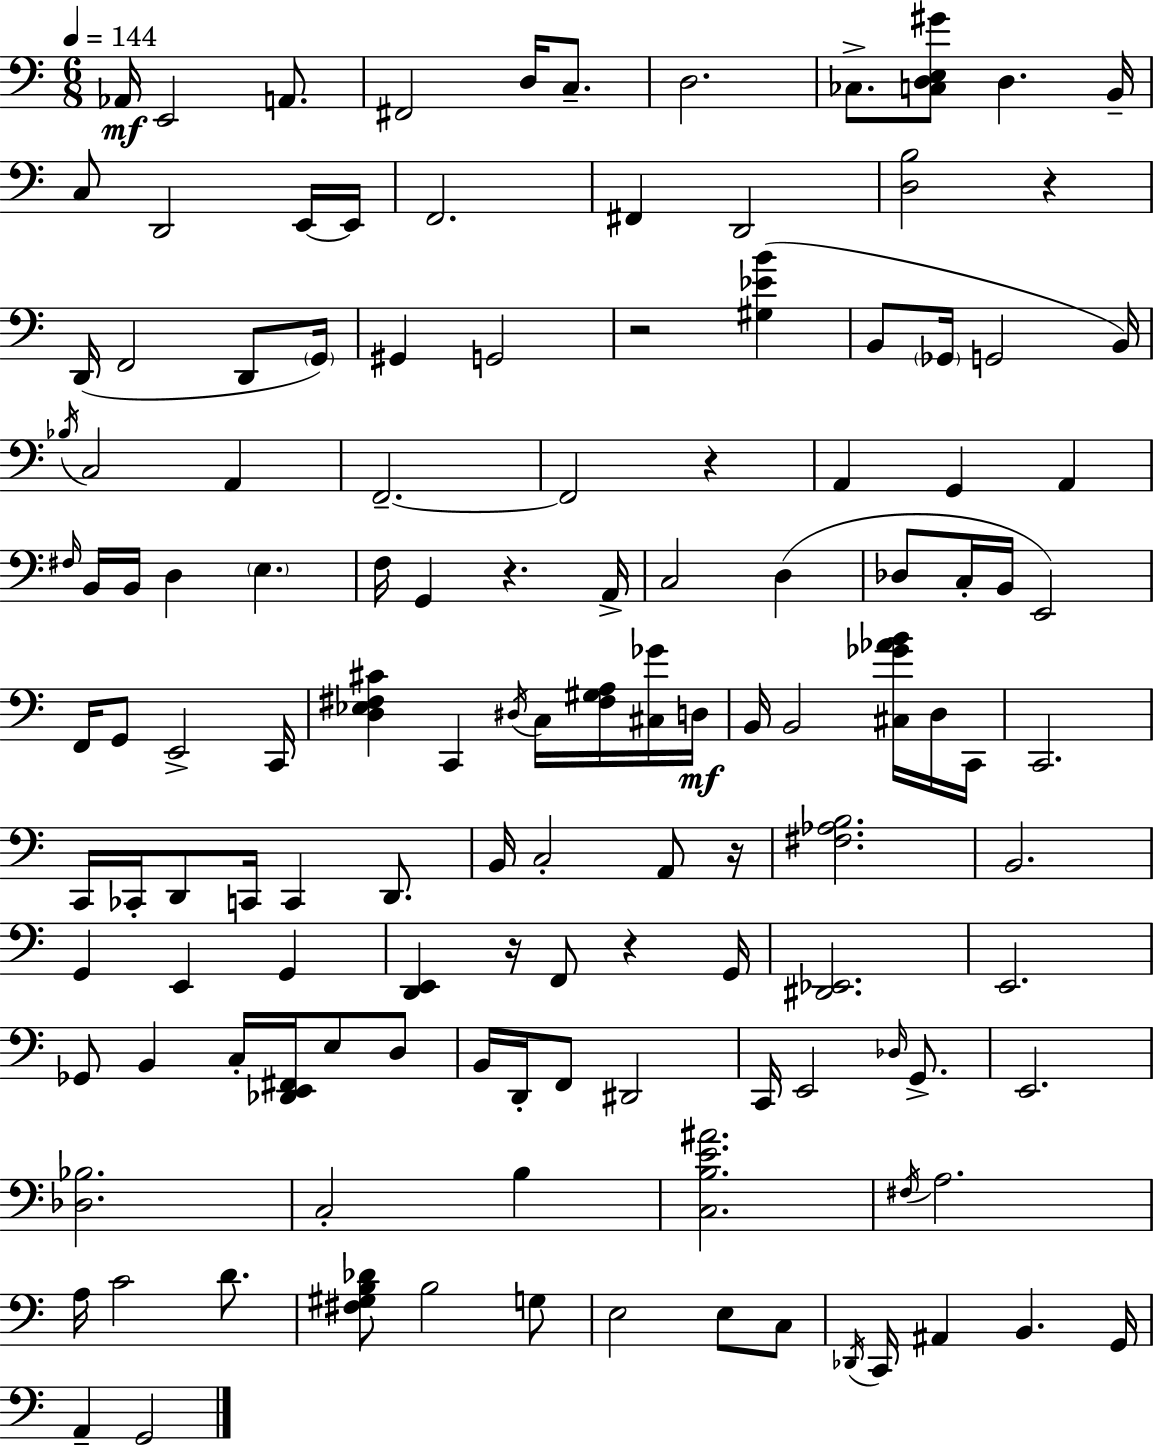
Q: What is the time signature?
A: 6/8